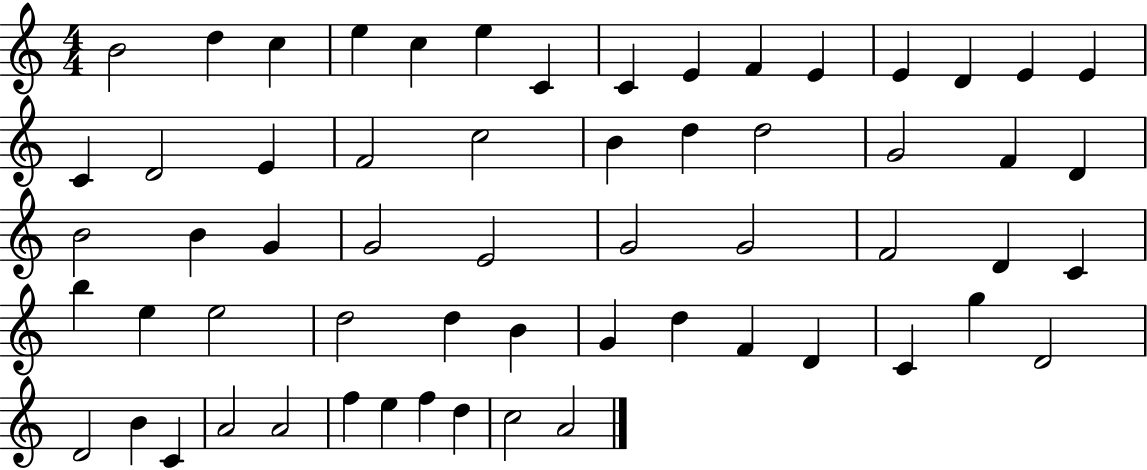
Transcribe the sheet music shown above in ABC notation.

X:1
T:
M:4/4
L:1/8
K:C
B4 d2 c2 | e2 c2 e2 C2 | C2 E2 F2 E2 | E2 D2 E2 E2 |
C2 D4 E2 | F4 c4 | B2 d2 d4 | G4 F2 D2 |
B4 B2 G2 | G4 E4 | G4 G4 | F4 D2 C2 |
b2 e2 e4 | d4 d2 B2 | G2 d2 F2 D2 | C2 g2 D4 |
D4 B2 C2 | A4 A4 | f2 e2 f2 d2 | c4 A4 |]